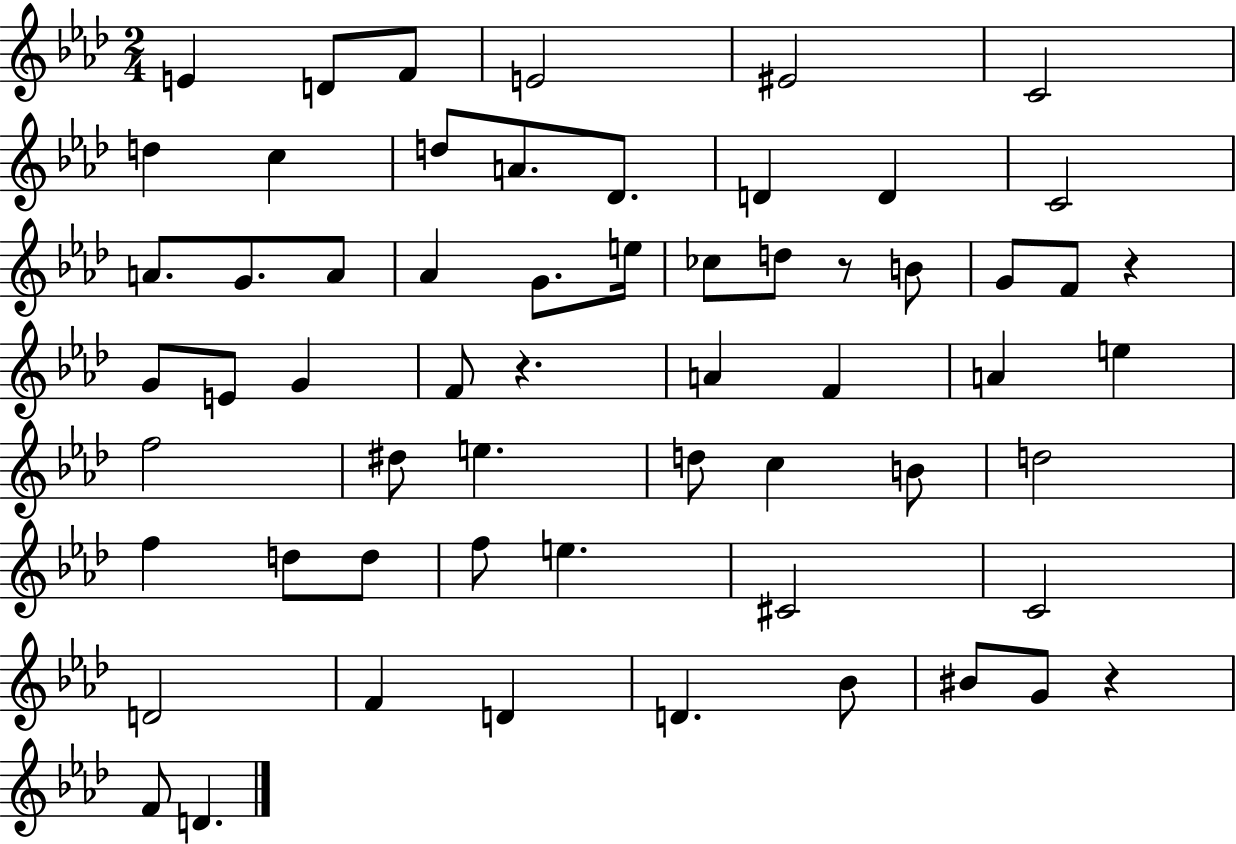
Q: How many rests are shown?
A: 4